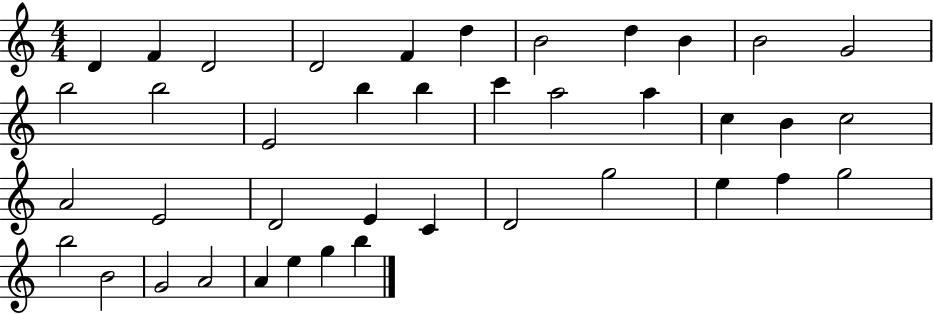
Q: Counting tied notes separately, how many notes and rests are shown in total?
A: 40